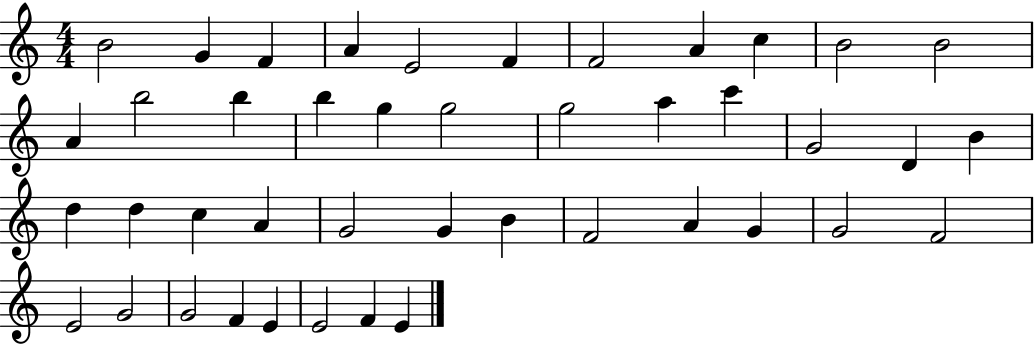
X:1
T:
M:4/4
L:1/8
K:C
B4 G2 F2 | A2 E4 F2 | F4 A2 c2 | B4 B4 |
A2 b4 b2 | b2 g2 g4 | g4 a2 c'2 | G4 D2 B2 |
d2 d2 c2 A2 | G4 G2 B2 | F4 A2 G2 | G4 F4 |
E4 G4 | G4 F2 E2 | E4 F2 E2 |]